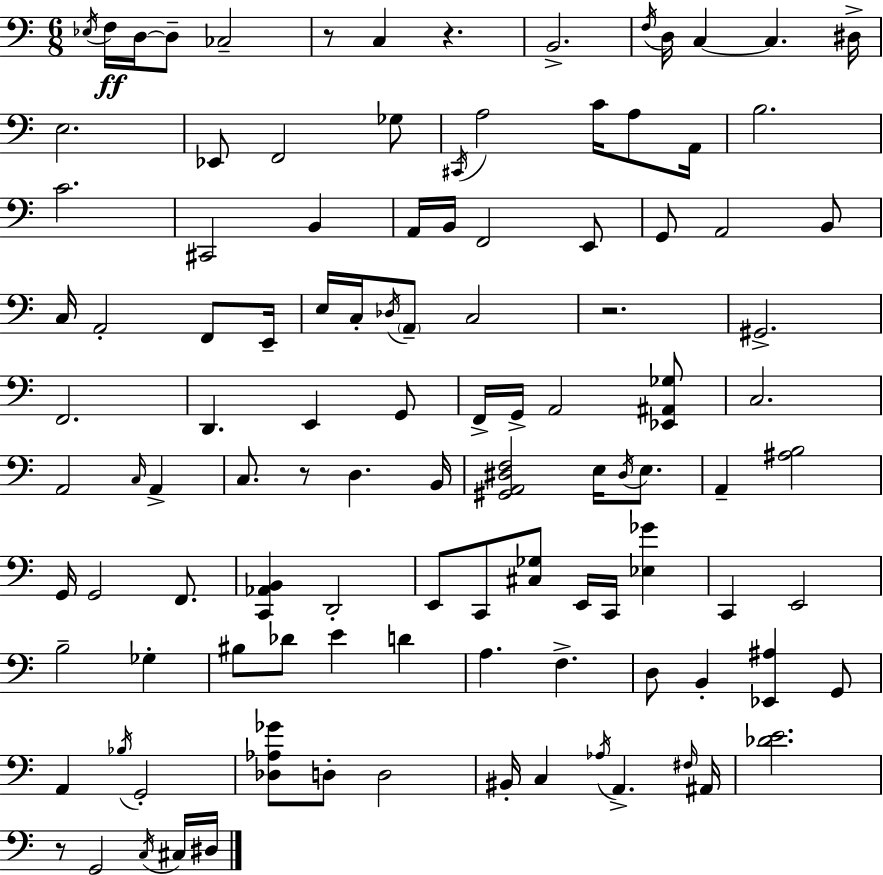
X:1
T:
M:6/8
L:1/8
K:C clef=bass
{/_E,/2} !ff!F,/2 D,/2- !tenuto!D, !tenuto!_C,4 | z C,2 z3 | !accent!B,,6 | {/F,/2} D,/2 C,2- C,3 !accent!^D,/2 |
E,6 | _E,, F,,4 _G, | {/^C,,/2} A,4 =C/2 A, A,,/2 | B,6 |
C6 | ^C,,4 B,,2 | A,,/2 B,,/2 F,,4 E,, | G,, A,,4 B,, |
C,/2 .A,,4 F,, !tenuto!E,,/2 | E,/2 .C,/2 {/_D,/2} !tenuto!A,, C,4 | z6 | !accent!^G,,6 |
F,,6 | D,,3 E,,2 G,, | !accent!F,,/2 !accent!G,,/2 A,,4 [_E,,^A,,_G,] | C,6 |
A,,4 {C,/2} !accent!A,,2 | C,3/2 z D,3 B,,/2 | [^G,,A,,^D,F,]4 E,/2 {/^D,/2} E,3/2 | !tenuto!A,,2 [^A,B,]4 |
G,,/2 G,,4 F,,3/2 | [C,,_A,,B,,]2 .D,,4 | E,, C,, [^C,_G,] E,,/2 =C,,/2 [_E,_G]2 | C,,2 E,,4 |
!tenuto!B,4 ._G,2 | ^B, _D E2 =D2 | A,3 !accent!F,3 | D, .B,,2 [_E,,^A,]2 G,, |
A,,2 {/_B,/2} .G,,4 | [_D,_A,_G] .=D, =D,4 | .^B,,/2 C,2 {/_A,/2} !accent!=A,,3 {^F,/2} ^A,,/2 | [_DE]6 |
z G,,4 {/C,/2} ^C,/2 ^D,/2 |]